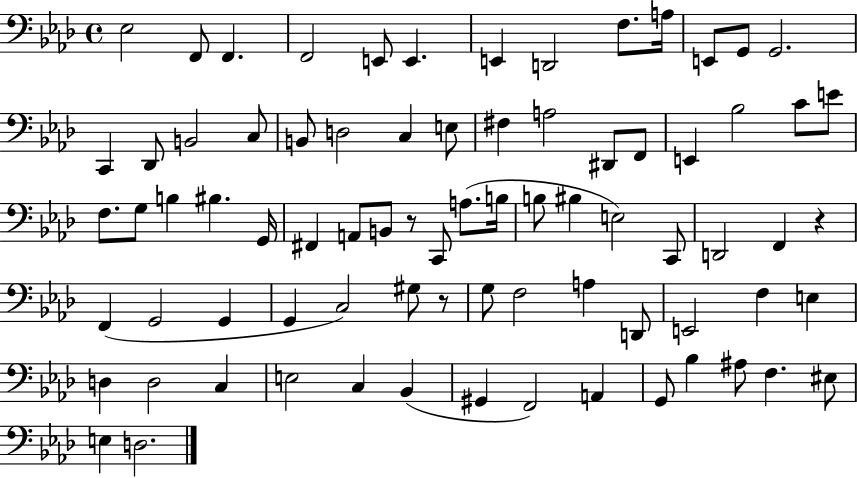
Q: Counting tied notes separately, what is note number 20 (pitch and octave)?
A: C3